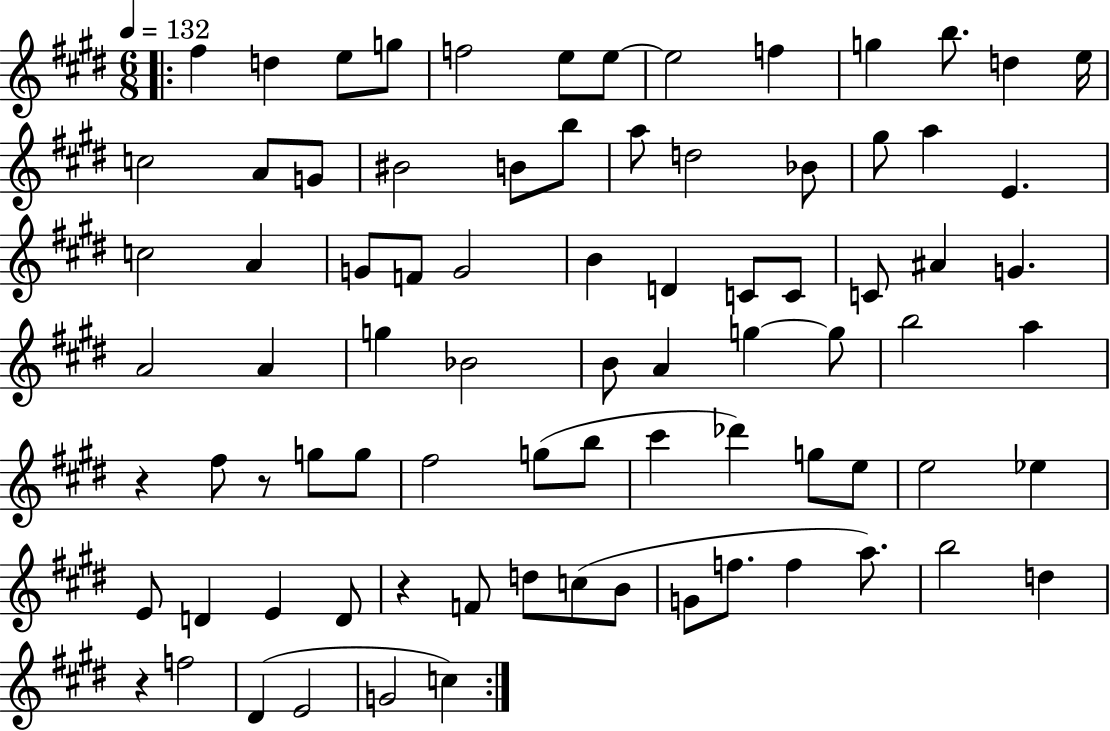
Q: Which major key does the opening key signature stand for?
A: E major